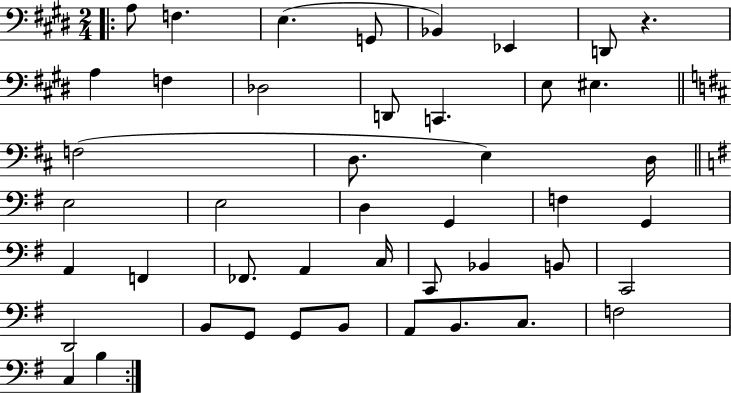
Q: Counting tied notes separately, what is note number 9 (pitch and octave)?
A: F3